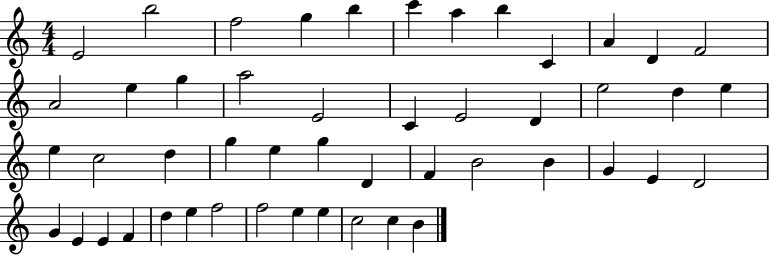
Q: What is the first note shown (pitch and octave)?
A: E4